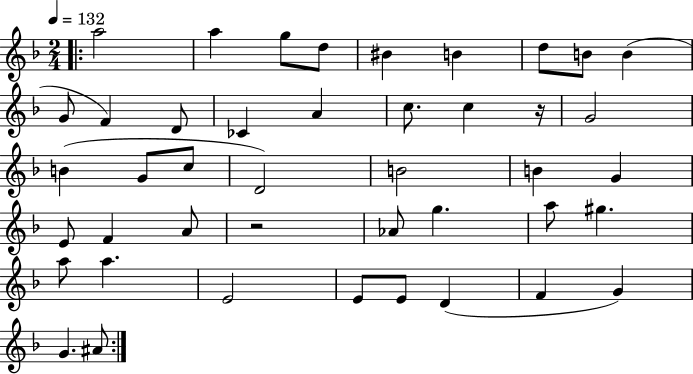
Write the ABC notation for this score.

X:1
T:
M:2/4
L:1/8
Q:1/4=132
K:F
|: a4 | a2 g d | ^B2 =B2 | d =B (=B2 |
G F2) D | _C2 A2 | c3/2 c2 z/2 | G4 |
(=B2 G c | D4) | =B4 | =B2 G2 |
E F2 A | z4 | _A g3 | a ^g3 |
a a3 | E4 | E E (D2 | F2 G2) |
G3 ^A :|